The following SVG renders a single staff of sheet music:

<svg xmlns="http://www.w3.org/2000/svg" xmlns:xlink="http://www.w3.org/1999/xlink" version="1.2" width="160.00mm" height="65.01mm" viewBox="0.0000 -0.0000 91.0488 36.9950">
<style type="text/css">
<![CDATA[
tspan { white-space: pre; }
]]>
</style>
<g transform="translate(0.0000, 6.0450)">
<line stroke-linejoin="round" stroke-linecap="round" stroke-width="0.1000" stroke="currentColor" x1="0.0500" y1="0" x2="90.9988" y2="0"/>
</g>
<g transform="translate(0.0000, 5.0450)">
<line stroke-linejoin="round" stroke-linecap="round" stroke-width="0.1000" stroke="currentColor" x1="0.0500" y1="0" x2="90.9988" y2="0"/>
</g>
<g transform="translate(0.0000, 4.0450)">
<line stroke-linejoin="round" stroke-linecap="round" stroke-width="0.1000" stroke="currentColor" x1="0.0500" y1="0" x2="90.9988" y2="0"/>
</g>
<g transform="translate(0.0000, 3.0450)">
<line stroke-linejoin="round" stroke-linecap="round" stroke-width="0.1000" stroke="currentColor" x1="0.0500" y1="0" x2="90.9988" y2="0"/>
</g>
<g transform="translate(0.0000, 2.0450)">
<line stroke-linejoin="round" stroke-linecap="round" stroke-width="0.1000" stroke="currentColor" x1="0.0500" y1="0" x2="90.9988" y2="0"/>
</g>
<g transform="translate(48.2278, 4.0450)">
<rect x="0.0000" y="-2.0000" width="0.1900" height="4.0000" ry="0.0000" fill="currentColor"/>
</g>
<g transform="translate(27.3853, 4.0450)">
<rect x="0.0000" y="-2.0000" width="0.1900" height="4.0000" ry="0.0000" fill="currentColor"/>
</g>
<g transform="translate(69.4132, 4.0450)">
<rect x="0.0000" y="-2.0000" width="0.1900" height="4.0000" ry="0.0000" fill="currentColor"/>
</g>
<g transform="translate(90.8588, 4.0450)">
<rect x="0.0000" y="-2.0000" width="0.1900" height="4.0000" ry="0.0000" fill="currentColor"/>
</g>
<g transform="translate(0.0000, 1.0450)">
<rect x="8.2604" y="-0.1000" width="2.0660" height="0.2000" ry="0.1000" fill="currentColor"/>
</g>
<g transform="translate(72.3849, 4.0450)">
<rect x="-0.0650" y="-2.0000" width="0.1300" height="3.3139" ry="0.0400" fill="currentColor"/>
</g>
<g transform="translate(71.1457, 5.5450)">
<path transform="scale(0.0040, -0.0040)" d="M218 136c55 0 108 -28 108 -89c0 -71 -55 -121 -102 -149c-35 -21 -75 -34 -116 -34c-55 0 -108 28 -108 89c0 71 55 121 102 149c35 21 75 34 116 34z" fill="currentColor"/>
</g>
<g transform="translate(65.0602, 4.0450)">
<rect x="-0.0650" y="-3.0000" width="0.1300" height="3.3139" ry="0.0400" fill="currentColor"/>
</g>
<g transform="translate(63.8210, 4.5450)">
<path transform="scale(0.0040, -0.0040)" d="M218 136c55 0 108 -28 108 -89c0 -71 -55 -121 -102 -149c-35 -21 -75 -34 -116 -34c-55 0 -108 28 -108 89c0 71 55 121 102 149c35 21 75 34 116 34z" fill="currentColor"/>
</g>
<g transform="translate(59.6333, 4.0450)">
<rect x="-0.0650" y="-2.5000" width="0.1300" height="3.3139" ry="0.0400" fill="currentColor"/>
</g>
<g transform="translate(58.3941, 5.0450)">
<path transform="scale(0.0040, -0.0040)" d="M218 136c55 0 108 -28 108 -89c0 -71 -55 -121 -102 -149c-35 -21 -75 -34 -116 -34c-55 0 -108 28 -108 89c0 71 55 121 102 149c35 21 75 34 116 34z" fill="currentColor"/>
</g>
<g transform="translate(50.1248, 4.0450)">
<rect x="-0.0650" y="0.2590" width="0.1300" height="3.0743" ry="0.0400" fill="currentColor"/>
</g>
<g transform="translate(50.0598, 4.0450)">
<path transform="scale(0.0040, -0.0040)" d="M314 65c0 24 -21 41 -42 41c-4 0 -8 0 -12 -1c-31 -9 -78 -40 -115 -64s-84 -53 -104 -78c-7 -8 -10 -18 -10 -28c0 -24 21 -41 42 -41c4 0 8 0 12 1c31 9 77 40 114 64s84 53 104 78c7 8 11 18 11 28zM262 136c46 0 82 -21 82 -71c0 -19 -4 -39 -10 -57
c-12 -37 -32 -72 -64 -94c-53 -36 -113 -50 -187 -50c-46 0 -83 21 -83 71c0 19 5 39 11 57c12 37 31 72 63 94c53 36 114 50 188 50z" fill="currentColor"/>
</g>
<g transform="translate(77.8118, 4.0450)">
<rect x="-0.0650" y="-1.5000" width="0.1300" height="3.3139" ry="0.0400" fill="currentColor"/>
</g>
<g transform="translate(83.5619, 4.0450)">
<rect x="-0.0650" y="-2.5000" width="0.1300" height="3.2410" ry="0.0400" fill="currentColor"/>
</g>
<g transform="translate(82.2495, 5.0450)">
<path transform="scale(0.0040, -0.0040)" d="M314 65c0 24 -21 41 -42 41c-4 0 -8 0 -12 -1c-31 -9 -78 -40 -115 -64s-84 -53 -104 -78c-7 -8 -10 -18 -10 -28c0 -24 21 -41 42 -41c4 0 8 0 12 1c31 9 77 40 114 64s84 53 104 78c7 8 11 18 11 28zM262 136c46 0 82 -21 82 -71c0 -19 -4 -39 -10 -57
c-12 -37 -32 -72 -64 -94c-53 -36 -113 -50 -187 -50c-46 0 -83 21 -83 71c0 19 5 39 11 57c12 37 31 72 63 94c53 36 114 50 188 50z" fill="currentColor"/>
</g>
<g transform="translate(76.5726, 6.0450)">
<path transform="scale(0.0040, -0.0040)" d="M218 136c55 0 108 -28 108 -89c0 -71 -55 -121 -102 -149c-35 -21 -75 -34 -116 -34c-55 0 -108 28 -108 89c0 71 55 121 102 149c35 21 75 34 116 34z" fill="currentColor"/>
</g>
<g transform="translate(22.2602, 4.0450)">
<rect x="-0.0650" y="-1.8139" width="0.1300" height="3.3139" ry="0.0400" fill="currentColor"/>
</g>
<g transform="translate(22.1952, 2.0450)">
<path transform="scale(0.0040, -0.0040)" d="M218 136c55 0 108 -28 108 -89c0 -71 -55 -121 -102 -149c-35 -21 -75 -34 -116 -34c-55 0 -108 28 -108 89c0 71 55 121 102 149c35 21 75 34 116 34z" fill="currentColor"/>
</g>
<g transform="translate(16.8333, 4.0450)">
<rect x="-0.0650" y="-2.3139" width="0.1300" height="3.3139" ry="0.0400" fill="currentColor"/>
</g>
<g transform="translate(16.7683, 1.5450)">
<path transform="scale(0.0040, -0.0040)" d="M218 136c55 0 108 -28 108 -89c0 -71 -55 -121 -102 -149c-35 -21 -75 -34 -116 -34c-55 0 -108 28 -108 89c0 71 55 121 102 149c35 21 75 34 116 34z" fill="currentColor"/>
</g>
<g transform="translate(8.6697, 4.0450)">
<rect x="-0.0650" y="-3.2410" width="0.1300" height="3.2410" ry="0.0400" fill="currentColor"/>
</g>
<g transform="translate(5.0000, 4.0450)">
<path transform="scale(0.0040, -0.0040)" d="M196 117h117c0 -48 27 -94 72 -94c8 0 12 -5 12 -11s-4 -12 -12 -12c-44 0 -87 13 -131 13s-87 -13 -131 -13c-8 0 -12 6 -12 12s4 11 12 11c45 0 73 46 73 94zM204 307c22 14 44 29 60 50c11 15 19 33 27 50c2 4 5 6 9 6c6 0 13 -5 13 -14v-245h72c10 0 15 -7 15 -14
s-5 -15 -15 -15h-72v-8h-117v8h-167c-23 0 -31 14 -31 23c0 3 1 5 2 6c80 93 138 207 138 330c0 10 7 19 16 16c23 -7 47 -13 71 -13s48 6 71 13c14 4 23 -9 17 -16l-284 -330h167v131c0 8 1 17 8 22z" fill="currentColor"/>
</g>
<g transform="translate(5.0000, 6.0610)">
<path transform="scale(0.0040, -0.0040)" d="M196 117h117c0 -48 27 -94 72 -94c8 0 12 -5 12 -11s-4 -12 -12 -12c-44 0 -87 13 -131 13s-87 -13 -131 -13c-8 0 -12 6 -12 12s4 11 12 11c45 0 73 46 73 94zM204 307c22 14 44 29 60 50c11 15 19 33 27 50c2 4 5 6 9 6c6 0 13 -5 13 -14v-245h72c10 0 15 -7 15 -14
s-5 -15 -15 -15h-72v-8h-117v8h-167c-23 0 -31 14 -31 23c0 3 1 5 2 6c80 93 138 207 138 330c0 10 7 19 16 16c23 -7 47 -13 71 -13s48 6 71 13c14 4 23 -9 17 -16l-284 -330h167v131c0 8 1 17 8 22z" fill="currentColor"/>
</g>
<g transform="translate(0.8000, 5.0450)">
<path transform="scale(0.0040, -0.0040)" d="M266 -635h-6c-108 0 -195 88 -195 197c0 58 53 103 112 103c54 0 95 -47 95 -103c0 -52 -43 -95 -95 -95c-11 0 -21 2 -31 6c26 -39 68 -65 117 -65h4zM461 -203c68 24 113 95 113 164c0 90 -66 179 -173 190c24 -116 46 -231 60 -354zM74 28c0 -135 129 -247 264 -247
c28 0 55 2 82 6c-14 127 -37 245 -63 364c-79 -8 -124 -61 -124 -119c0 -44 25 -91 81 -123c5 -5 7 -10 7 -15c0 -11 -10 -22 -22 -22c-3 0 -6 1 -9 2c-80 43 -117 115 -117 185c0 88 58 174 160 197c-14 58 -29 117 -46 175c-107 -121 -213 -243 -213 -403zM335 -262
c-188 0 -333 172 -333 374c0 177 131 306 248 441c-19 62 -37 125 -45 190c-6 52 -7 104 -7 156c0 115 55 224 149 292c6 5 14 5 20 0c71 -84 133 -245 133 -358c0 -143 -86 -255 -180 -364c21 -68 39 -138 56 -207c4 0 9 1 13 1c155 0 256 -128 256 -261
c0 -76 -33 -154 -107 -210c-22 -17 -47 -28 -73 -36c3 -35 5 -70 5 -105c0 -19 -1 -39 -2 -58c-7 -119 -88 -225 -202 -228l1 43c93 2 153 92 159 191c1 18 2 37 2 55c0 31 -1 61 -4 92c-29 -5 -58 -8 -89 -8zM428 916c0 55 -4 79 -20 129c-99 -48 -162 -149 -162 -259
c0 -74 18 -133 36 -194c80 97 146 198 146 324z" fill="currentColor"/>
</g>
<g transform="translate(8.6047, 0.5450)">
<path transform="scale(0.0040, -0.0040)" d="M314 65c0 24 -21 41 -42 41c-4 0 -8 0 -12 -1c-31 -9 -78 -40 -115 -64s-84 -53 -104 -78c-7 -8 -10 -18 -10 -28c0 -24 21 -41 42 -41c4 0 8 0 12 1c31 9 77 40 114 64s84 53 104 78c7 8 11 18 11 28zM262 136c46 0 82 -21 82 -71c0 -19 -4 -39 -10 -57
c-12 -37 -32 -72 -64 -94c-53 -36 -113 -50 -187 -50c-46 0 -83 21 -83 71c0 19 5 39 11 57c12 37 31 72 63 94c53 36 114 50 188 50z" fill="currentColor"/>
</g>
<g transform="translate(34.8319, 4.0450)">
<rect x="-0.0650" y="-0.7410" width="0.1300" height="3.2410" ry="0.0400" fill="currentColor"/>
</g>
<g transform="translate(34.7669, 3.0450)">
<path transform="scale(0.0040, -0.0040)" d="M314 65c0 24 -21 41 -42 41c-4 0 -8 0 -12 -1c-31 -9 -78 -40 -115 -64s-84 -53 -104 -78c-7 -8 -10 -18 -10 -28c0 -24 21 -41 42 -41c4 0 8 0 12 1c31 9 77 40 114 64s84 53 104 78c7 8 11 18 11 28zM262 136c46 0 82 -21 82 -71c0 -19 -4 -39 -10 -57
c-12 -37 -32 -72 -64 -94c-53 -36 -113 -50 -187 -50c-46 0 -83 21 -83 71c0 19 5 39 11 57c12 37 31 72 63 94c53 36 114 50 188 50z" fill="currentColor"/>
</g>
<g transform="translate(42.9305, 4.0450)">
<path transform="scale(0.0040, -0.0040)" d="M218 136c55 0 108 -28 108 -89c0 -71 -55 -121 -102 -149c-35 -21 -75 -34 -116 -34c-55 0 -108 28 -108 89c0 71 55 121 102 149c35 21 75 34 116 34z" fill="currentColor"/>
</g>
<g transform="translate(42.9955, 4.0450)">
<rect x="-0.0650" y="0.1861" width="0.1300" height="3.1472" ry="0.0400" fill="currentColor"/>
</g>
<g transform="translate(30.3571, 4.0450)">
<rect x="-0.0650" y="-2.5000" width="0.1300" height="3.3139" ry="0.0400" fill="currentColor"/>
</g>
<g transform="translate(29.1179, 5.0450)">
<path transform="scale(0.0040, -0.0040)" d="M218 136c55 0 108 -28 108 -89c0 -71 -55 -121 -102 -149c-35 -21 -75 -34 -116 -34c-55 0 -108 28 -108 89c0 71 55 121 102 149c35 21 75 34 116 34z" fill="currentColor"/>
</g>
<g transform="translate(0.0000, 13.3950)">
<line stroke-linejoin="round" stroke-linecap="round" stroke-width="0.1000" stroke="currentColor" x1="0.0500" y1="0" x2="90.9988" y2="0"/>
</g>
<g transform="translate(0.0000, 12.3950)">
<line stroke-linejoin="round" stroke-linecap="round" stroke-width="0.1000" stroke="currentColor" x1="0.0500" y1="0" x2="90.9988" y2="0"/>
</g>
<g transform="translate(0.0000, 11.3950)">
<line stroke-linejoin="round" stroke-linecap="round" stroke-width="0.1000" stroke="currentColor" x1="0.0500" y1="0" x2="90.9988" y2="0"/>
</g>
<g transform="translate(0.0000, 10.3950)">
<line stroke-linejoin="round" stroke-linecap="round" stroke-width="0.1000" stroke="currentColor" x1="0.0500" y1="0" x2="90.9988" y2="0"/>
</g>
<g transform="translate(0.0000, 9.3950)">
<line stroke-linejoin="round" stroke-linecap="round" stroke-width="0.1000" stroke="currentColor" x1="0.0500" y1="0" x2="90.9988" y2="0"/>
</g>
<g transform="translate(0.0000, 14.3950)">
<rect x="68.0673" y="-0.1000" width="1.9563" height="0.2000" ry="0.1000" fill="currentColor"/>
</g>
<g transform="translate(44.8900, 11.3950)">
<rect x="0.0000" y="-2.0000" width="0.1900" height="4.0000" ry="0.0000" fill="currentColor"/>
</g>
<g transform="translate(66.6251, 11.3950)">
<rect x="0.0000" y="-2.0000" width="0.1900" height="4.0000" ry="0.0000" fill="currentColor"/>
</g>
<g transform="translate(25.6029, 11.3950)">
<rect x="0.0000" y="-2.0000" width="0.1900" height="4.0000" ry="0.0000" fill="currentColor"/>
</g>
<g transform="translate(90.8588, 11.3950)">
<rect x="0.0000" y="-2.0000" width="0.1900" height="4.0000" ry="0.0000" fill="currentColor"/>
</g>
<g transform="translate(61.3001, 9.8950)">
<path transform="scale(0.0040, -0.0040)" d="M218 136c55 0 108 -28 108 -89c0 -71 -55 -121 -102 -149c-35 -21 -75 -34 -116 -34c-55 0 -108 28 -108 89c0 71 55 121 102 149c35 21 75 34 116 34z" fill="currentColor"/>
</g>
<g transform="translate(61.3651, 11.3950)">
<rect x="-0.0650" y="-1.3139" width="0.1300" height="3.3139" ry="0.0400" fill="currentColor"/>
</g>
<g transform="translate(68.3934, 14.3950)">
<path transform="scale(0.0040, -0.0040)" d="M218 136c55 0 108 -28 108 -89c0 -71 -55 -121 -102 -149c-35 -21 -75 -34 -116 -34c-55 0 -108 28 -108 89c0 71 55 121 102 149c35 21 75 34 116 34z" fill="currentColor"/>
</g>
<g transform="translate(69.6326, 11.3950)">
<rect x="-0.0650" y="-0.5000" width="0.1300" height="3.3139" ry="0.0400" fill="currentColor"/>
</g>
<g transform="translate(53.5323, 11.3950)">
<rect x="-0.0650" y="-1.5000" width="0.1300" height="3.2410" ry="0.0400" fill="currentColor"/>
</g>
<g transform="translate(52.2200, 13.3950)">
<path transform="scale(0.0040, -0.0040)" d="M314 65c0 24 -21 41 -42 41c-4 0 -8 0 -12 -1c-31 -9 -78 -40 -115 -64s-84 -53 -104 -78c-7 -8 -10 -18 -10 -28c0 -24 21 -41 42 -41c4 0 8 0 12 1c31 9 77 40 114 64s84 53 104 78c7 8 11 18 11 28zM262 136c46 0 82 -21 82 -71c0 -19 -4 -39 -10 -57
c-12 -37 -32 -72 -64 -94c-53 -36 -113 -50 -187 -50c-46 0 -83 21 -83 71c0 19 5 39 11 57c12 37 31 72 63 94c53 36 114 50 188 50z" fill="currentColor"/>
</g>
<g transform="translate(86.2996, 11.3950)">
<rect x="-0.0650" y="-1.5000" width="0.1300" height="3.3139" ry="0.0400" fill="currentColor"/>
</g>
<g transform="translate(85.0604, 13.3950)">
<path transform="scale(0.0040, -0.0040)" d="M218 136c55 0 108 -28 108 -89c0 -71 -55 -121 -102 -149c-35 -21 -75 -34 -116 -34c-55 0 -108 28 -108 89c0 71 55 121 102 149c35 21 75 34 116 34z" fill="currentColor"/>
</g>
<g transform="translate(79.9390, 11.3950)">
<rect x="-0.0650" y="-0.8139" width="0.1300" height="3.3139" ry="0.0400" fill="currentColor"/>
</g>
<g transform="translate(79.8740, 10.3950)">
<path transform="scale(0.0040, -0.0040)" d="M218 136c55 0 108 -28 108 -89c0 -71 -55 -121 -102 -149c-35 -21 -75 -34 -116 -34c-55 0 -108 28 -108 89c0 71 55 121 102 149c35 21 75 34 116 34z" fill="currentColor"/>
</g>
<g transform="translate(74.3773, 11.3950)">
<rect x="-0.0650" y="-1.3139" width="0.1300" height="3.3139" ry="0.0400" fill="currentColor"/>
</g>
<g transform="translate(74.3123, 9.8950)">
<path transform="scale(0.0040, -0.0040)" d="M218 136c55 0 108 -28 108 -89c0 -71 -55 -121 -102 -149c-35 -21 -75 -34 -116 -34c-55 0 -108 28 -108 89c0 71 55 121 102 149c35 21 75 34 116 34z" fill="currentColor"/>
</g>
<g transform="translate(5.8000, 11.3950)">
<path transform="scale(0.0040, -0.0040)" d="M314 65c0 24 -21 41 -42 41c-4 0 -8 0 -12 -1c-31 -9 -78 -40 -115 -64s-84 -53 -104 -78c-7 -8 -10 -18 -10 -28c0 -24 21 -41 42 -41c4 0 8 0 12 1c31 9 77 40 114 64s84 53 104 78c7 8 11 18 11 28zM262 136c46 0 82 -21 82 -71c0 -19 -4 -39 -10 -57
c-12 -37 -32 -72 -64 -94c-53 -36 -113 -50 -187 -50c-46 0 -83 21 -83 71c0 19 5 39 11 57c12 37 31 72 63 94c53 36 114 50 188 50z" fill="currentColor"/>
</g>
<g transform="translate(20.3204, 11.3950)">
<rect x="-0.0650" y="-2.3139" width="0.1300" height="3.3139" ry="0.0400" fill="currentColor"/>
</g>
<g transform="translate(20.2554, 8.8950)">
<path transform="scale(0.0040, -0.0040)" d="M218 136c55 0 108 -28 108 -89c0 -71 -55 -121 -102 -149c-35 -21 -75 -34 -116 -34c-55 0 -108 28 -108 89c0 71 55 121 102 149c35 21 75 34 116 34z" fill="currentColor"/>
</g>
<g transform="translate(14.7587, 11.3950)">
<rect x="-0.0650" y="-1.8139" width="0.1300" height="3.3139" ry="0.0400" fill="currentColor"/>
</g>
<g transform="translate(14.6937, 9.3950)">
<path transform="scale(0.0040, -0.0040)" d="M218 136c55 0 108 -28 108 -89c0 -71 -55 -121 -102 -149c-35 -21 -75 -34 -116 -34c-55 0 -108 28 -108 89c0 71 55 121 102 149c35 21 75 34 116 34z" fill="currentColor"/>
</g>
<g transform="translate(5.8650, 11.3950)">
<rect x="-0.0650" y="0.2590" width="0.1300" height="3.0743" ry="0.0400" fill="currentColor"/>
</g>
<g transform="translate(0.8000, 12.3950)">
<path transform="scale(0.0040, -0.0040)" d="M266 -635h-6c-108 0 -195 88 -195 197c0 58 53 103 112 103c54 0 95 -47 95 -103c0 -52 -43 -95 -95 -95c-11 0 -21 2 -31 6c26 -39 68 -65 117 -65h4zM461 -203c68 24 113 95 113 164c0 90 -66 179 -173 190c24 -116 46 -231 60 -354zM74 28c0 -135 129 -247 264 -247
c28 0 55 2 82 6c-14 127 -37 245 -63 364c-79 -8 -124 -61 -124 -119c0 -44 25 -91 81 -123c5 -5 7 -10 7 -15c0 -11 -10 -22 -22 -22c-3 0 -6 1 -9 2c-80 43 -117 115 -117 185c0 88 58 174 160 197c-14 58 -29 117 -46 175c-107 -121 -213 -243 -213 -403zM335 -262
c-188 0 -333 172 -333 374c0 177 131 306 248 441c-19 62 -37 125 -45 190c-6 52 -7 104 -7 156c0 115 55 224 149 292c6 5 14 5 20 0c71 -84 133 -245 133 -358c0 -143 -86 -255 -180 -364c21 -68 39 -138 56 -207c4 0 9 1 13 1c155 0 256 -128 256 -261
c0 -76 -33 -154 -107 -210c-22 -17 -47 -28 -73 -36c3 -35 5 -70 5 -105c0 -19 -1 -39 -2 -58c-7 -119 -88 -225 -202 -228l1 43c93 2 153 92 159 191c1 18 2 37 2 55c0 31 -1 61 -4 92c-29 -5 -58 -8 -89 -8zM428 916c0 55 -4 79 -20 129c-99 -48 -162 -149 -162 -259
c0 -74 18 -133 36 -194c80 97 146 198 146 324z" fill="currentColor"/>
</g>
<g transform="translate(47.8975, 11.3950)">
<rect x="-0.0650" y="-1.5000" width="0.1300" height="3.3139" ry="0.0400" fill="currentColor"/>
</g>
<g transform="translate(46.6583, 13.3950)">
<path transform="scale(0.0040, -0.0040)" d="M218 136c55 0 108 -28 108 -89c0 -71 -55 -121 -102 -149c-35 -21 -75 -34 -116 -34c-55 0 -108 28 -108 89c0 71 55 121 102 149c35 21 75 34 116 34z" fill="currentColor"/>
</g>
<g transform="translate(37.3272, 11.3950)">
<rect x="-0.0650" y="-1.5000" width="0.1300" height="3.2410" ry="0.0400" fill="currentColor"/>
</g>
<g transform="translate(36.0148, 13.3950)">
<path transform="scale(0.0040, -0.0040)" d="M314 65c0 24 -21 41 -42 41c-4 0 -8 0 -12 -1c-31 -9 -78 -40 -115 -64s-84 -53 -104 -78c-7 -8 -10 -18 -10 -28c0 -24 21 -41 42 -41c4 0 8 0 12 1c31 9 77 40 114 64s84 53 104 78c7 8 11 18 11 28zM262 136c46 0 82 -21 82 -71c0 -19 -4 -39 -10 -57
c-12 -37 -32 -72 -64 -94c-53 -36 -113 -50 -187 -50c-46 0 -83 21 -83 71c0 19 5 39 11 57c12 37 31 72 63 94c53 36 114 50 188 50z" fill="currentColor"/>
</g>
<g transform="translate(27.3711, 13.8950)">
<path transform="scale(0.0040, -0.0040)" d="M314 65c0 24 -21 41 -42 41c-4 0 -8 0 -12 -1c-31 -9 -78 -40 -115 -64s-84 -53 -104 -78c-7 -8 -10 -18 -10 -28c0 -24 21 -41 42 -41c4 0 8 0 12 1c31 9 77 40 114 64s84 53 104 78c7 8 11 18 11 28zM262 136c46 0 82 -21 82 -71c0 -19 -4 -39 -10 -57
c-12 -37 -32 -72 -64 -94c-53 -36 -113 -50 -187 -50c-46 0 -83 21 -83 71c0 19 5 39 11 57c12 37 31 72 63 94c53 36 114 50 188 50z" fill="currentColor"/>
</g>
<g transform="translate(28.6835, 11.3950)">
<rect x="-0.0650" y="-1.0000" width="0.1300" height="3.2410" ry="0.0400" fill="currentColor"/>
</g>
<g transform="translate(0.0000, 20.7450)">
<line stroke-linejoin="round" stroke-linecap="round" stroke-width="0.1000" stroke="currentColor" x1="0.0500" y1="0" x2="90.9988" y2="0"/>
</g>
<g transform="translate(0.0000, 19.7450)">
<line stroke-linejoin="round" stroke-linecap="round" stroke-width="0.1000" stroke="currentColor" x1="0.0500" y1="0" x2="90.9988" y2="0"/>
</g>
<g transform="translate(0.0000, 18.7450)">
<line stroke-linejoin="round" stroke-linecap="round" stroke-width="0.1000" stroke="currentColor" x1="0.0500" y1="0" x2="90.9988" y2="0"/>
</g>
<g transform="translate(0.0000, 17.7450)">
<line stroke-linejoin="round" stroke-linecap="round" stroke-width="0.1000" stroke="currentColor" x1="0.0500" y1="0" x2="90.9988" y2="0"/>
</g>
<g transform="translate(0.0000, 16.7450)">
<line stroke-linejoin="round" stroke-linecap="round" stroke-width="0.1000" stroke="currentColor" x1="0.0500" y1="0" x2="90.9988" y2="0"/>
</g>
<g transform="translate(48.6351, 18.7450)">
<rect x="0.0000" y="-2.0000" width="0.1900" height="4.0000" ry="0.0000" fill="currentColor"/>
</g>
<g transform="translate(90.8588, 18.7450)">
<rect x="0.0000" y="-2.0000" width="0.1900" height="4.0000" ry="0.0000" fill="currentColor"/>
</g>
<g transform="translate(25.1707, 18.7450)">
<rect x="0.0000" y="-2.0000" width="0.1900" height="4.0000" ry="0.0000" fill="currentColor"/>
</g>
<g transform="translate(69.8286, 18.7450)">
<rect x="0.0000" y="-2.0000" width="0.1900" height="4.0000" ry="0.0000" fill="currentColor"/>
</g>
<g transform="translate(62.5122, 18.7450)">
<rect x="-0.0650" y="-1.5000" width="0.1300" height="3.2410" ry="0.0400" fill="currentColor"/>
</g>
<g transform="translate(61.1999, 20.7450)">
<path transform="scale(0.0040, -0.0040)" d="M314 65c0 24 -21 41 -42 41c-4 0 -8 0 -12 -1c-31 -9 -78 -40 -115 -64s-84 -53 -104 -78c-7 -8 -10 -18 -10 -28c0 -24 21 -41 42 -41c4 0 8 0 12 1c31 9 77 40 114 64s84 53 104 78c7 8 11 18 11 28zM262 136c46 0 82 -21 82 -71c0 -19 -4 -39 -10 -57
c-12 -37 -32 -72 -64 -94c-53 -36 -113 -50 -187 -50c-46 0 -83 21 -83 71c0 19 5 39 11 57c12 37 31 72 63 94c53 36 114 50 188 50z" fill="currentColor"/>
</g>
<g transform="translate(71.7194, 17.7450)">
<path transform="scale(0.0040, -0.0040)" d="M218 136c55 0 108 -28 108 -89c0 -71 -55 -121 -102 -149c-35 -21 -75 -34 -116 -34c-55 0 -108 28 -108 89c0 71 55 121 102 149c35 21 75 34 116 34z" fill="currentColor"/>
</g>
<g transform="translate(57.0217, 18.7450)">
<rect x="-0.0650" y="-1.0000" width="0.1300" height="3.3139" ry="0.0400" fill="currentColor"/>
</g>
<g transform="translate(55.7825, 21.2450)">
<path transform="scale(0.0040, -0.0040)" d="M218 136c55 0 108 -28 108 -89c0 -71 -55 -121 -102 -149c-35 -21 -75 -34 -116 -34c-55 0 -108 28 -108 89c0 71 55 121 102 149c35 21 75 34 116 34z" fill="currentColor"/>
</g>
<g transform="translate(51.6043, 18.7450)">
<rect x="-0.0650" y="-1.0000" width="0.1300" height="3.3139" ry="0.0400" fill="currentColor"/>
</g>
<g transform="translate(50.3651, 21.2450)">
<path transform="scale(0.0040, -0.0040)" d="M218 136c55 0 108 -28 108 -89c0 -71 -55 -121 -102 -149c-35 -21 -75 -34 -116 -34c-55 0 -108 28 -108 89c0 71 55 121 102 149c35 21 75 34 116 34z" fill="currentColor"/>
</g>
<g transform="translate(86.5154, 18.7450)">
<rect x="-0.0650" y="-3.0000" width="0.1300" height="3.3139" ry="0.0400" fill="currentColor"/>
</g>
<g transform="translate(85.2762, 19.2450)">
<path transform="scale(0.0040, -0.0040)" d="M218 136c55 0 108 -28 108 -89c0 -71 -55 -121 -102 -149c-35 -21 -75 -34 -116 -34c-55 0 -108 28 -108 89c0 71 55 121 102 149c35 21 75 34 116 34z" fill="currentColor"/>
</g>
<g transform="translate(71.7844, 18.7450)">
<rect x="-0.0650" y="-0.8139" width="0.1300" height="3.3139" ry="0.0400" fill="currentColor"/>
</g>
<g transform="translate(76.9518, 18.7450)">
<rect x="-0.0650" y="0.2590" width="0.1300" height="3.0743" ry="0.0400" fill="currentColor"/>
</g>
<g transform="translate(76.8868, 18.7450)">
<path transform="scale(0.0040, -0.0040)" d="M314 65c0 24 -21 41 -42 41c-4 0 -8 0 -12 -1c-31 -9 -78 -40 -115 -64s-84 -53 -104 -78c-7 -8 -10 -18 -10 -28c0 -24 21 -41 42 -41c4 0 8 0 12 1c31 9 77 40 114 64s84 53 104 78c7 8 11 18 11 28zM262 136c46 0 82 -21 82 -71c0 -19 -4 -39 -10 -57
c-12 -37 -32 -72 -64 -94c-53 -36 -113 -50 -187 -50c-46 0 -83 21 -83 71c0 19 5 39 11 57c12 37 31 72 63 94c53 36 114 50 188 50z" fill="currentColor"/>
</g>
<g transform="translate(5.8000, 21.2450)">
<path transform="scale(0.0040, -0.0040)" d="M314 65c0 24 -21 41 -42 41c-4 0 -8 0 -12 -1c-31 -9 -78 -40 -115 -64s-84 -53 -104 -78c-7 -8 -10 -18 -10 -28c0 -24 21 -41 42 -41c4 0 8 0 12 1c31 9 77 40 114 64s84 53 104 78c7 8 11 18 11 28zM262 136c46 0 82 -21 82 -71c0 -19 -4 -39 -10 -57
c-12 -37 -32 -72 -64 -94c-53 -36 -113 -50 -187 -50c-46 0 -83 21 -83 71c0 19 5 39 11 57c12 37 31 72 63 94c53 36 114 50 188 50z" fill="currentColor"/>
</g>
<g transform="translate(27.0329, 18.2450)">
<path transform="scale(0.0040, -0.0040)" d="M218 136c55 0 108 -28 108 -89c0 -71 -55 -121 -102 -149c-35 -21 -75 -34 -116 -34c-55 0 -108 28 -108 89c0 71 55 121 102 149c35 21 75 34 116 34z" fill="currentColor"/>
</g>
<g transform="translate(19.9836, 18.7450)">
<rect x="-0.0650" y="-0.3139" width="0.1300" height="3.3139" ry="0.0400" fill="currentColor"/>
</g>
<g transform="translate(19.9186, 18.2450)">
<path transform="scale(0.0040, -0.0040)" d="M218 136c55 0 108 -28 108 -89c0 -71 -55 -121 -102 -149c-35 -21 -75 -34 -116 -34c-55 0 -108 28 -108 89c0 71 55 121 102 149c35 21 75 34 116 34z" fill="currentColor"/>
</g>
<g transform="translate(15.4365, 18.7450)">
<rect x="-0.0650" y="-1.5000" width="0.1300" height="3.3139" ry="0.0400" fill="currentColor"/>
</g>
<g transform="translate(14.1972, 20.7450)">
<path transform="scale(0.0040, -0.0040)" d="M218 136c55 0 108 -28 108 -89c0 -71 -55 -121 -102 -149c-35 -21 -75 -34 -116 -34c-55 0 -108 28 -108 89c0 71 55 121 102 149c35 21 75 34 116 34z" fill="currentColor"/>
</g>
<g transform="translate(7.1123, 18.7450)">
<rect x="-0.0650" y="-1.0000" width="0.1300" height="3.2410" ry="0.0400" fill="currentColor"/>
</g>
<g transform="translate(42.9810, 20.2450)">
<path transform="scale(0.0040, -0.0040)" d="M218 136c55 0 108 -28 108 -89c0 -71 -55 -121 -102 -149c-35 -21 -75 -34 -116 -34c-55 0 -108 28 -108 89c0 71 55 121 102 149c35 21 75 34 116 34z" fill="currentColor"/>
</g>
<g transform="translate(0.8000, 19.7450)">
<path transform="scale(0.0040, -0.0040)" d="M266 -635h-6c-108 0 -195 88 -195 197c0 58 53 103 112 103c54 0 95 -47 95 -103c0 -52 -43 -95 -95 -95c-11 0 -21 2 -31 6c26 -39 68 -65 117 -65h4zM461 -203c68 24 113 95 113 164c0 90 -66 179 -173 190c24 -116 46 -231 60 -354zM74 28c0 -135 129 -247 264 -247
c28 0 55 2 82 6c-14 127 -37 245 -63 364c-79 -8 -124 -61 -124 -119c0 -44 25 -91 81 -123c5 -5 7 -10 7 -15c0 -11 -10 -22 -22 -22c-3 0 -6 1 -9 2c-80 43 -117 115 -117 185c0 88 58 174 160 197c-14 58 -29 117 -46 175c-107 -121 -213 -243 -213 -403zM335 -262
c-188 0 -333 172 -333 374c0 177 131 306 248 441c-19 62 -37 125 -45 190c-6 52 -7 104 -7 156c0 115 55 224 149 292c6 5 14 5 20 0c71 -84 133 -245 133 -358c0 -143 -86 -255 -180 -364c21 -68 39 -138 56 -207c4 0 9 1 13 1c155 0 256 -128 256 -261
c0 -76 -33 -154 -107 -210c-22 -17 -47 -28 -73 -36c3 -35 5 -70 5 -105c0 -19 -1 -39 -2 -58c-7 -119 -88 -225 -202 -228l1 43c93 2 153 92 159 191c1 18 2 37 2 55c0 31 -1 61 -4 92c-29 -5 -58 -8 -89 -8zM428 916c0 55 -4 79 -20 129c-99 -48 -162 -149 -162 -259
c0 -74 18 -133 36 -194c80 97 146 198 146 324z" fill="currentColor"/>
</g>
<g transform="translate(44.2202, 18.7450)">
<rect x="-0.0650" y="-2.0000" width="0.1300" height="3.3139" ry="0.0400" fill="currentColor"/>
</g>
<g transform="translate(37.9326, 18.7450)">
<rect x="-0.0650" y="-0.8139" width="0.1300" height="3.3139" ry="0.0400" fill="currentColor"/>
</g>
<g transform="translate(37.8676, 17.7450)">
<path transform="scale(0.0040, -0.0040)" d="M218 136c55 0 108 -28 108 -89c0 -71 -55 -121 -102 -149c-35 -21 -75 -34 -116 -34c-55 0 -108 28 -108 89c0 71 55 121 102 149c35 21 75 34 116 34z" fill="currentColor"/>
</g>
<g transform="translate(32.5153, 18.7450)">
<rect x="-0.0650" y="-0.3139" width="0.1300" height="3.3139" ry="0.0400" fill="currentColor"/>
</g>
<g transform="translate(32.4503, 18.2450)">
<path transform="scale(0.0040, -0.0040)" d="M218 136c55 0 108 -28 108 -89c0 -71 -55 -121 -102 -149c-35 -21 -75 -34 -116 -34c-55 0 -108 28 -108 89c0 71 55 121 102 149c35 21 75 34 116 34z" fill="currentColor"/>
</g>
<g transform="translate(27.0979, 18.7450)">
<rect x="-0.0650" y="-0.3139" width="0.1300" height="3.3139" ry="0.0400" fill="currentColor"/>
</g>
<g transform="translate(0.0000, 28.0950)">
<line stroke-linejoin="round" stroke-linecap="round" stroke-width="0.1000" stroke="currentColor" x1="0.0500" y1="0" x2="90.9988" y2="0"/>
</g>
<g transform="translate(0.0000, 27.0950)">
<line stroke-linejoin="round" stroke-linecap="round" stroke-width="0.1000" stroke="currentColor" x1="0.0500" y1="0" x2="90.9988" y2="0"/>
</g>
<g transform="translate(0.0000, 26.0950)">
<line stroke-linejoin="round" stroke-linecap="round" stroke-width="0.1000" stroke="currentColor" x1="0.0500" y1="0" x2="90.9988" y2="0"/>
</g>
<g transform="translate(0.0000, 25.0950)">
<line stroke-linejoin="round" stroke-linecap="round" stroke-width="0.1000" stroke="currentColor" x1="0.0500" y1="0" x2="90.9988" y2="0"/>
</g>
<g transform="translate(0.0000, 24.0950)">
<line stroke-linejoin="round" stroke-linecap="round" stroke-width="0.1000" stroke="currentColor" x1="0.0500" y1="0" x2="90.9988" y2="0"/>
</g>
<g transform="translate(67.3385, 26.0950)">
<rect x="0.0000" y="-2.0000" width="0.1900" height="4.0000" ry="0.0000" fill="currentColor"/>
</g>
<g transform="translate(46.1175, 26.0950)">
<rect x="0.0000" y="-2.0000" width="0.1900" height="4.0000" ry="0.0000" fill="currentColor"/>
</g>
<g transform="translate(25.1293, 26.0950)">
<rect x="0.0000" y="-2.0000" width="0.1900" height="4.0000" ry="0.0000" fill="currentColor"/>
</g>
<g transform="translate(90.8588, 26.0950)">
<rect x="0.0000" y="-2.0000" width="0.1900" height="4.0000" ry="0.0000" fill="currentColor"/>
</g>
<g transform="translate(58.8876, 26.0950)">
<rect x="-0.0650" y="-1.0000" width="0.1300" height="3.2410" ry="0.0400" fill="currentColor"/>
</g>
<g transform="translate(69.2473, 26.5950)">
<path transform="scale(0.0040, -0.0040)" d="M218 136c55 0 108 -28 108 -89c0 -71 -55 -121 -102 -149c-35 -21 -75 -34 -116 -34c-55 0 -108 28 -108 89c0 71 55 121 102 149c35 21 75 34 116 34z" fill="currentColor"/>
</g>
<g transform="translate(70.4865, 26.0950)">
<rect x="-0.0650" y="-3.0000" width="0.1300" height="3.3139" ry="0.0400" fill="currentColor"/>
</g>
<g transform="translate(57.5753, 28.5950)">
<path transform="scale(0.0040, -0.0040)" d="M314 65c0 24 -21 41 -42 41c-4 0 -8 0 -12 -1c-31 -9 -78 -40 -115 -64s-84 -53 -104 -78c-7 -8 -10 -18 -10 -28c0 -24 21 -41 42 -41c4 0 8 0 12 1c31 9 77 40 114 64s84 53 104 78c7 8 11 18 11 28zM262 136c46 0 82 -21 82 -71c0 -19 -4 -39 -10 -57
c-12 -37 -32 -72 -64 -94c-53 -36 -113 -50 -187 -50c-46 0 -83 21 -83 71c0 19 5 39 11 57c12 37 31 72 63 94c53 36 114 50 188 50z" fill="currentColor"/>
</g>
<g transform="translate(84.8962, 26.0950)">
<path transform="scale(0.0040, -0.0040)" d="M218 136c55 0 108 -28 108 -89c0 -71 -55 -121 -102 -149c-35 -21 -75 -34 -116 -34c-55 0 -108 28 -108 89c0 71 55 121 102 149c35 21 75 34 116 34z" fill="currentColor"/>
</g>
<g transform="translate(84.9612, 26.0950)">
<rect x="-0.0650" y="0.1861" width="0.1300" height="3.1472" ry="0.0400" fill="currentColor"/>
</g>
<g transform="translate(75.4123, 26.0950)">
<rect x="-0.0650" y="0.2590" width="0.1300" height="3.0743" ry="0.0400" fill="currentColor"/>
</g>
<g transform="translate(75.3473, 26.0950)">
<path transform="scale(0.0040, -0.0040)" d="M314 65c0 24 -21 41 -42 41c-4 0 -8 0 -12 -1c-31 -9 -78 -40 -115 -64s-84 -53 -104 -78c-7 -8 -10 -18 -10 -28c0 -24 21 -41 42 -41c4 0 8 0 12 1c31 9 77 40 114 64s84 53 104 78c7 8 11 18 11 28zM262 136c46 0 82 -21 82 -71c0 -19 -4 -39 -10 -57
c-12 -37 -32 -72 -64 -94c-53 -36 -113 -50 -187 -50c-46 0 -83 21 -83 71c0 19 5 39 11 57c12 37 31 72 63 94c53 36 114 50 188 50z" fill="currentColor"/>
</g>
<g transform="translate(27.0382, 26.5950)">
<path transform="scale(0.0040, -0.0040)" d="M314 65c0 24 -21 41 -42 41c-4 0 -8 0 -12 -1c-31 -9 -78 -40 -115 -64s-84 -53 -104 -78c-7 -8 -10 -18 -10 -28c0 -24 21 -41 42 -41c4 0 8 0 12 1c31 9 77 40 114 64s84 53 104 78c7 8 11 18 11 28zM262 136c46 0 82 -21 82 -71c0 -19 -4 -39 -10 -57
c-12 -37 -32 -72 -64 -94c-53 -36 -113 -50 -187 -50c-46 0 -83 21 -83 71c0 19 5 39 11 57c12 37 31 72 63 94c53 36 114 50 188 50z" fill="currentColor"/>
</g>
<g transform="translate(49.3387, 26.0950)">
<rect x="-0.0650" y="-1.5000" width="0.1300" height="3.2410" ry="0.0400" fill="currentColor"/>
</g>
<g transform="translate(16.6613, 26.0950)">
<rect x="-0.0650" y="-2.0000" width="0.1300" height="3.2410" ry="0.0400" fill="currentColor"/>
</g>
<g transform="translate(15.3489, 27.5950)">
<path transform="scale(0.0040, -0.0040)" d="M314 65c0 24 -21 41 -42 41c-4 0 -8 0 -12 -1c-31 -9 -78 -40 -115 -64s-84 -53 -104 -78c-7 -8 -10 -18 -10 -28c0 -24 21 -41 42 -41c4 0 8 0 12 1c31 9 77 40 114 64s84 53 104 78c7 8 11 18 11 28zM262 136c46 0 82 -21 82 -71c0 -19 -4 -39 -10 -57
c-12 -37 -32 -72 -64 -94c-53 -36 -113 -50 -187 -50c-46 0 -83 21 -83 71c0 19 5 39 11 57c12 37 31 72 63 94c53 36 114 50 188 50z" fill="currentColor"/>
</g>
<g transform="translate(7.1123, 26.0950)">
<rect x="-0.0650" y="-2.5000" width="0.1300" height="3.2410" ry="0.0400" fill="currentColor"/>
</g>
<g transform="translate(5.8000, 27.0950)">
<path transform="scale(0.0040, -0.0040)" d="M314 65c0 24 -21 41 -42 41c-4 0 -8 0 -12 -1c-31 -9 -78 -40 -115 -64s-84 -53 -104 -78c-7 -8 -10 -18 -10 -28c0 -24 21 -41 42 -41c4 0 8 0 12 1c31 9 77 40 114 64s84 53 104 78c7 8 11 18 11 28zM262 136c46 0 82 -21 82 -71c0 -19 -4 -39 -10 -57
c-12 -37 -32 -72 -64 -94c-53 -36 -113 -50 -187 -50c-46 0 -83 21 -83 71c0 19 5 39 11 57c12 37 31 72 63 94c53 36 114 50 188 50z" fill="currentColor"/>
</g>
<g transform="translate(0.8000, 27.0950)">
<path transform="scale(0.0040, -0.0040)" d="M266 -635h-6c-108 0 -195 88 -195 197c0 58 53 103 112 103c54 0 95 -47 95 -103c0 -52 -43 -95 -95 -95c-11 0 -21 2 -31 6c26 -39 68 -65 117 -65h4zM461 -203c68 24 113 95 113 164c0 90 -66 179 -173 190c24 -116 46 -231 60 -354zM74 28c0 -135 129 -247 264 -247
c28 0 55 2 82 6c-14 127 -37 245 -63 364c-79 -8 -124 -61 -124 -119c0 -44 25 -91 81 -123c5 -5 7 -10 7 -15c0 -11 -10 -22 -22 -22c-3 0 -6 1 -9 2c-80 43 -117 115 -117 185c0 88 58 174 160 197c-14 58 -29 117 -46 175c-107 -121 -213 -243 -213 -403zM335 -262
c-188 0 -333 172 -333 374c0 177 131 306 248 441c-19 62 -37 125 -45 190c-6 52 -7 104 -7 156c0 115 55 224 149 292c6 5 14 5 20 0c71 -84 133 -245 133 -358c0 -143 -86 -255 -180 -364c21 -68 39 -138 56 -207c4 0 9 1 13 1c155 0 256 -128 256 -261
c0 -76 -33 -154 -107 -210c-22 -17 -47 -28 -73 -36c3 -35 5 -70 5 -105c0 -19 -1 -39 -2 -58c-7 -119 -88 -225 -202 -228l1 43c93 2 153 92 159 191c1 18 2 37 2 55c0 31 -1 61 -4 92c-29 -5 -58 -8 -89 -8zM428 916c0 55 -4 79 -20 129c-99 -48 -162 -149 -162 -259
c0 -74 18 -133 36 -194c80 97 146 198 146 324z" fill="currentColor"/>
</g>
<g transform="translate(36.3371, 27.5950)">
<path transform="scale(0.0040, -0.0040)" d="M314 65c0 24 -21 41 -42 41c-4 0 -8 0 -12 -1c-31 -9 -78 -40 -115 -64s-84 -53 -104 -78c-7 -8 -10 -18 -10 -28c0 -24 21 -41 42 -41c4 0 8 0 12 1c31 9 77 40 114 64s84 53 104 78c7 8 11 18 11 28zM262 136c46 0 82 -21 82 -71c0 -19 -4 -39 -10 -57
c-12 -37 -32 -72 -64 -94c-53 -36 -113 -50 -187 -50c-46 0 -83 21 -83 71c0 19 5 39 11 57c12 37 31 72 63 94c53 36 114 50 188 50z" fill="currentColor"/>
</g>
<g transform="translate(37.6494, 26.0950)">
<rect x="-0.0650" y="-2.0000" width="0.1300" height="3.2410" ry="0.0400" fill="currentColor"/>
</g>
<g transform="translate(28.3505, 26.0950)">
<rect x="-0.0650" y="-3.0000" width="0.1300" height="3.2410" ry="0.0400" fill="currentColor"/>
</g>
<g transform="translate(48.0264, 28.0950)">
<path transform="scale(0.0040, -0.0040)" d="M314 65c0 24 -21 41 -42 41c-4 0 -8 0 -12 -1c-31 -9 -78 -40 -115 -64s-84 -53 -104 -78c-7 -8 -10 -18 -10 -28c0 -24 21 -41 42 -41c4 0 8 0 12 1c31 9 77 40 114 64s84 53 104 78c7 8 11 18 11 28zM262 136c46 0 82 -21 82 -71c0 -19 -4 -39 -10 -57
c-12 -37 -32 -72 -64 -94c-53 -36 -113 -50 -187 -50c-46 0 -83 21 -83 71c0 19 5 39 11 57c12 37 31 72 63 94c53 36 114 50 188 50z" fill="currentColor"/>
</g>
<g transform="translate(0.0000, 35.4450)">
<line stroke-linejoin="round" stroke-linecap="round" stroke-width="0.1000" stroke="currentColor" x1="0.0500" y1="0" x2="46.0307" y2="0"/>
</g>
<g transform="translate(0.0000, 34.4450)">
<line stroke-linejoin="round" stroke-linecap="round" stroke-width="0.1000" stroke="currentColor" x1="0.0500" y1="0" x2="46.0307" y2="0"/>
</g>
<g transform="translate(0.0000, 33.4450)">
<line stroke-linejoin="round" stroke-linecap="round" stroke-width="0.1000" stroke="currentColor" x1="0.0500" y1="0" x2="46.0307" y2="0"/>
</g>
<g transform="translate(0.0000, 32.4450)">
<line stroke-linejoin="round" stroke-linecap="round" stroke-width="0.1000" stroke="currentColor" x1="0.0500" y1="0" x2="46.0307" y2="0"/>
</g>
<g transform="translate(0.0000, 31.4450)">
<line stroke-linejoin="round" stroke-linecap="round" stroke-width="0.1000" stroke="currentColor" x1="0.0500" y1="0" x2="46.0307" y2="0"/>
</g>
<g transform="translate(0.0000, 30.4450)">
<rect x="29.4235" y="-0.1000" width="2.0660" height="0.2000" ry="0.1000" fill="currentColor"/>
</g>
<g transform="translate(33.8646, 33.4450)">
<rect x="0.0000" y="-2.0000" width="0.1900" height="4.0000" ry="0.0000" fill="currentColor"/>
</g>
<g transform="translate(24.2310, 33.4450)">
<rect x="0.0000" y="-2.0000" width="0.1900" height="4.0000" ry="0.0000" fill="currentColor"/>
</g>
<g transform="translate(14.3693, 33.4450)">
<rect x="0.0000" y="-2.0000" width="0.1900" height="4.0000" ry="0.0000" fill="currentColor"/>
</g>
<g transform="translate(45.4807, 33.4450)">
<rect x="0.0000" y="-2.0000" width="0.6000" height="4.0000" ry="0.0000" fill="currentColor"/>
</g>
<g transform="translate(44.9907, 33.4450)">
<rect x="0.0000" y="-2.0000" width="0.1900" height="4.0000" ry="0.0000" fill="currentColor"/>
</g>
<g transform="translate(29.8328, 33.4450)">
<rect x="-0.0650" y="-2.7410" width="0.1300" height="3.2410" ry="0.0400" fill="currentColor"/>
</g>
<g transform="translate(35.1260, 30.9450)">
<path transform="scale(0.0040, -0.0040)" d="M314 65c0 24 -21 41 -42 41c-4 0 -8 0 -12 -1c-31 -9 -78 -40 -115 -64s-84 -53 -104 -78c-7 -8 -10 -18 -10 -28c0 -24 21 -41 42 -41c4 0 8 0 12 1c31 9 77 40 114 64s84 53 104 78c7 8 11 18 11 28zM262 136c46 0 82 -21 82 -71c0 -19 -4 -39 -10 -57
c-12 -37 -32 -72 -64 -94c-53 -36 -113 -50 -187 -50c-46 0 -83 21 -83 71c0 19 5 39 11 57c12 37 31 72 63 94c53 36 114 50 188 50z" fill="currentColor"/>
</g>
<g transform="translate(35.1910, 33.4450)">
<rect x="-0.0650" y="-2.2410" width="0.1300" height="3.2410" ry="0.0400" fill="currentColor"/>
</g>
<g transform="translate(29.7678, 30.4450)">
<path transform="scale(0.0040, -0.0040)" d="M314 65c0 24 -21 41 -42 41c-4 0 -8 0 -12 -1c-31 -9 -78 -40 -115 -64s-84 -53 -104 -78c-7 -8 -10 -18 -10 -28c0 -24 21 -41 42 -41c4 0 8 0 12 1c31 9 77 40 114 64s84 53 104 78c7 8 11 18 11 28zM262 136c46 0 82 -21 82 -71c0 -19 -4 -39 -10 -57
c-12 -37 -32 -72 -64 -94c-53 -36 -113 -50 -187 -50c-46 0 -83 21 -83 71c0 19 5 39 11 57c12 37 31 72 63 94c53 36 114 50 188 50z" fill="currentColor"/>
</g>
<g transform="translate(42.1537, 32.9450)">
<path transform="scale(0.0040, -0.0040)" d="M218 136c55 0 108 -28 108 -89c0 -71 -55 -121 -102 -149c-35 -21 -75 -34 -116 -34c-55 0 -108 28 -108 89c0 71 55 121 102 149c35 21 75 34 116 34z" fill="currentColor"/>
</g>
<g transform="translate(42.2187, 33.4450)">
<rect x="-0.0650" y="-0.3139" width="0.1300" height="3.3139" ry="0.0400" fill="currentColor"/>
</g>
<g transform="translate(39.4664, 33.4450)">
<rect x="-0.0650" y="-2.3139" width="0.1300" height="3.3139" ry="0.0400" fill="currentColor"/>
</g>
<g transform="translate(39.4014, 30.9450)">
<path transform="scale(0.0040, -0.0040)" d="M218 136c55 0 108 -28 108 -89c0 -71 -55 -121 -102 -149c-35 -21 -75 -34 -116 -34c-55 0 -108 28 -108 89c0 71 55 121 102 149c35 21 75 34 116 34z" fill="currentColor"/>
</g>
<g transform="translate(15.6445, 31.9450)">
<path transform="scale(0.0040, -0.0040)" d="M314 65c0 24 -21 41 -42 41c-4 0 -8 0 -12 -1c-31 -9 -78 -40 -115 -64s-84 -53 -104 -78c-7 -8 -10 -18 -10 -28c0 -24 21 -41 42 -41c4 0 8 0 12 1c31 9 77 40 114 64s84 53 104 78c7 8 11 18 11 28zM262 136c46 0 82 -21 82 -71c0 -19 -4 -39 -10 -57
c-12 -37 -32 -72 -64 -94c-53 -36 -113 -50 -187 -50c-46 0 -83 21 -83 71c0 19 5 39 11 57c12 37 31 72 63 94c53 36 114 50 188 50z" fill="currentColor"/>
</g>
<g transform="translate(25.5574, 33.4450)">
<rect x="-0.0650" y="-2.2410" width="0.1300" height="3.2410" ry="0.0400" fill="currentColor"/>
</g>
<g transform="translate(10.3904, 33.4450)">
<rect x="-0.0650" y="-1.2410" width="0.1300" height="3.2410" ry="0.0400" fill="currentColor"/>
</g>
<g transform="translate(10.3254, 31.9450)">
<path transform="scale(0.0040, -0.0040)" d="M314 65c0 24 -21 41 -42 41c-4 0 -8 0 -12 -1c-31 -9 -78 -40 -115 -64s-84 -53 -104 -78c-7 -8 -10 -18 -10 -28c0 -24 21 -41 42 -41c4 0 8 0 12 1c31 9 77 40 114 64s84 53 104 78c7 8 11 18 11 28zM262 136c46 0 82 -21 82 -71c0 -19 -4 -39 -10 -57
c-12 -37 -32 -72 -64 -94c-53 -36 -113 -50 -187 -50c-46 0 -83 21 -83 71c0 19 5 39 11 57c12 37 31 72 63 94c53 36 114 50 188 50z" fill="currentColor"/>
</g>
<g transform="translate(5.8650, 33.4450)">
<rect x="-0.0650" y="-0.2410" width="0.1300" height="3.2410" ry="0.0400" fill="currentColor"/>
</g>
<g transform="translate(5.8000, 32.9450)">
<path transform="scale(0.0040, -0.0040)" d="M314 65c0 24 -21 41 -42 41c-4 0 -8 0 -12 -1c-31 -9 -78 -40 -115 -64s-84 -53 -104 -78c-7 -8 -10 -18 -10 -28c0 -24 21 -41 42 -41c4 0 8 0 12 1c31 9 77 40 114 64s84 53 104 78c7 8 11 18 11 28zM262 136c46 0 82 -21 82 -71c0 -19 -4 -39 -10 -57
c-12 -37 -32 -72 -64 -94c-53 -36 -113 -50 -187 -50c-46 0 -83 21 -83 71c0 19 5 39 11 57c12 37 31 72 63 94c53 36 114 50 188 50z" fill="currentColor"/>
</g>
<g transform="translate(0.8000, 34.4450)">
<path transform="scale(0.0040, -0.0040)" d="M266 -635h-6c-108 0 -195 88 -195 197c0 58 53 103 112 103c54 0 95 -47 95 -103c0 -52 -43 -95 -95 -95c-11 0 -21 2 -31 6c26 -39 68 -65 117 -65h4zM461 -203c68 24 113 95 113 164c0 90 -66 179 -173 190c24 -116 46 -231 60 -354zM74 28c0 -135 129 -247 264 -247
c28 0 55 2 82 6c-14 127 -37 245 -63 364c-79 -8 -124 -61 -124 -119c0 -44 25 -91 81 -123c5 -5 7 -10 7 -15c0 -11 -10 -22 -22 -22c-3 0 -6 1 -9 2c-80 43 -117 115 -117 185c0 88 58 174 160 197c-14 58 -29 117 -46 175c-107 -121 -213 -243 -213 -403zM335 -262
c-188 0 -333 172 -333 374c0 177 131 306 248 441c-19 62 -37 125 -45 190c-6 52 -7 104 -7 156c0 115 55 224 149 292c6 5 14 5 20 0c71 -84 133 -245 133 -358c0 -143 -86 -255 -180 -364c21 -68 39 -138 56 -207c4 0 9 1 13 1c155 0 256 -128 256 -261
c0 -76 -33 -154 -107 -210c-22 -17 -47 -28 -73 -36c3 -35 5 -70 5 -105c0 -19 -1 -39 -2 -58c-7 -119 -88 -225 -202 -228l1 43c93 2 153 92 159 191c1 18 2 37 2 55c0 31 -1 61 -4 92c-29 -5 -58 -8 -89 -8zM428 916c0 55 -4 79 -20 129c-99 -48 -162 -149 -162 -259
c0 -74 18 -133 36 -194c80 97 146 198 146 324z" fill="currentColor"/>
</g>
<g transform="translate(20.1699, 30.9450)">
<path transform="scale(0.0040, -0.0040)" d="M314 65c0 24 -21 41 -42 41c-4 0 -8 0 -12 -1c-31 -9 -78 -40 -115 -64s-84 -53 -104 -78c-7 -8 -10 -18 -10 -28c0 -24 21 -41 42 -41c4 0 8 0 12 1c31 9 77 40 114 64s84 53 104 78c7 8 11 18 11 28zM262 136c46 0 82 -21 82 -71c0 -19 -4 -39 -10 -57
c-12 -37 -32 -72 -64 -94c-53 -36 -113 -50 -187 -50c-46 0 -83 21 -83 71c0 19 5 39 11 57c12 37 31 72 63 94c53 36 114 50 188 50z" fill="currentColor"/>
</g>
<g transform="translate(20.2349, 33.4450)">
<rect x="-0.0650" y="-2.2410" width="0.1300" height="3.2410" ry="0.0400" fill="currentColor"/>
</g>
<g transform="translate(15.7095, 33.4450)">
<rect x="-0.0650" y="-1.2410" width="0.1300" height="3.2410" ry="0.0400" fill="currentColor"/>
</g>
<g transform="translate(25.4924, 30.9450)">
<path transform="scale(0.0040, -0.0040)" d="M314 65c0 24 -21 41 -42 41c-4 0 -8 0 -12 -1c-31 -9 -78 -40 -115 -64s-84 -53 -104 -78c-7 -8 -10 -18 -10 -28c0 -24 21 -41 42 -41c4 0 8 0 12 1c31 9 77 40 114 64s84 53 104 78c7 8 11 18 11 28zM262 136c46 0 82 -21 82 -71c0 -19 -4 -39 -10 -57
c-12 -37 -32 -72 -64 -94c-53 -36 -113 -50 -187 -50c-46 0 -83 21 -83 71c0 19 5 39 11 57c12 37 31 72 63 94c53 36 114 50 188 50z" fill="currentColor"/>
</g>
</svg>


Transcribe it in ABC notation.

X:1
T:
M:4/4
L:1/8
K:C
b4 g2 f2 | G2 d4 B2 | B4 G2 A2 | F2 E2 G4 |
B4 f2 g2 | D4 E4 | E2 E4 e2 | C2 e2 d2 E2 |
D4 E2 c2 | c2 c2 d2 F2 | D2 D2 E4 | d2 B4 A2 |
G4 F4 | A4 F4 | E4 D4 | A2 B4 B2 |
c4 e4 | e4 g4 | g4 a4 | g4 g2 c2 |]